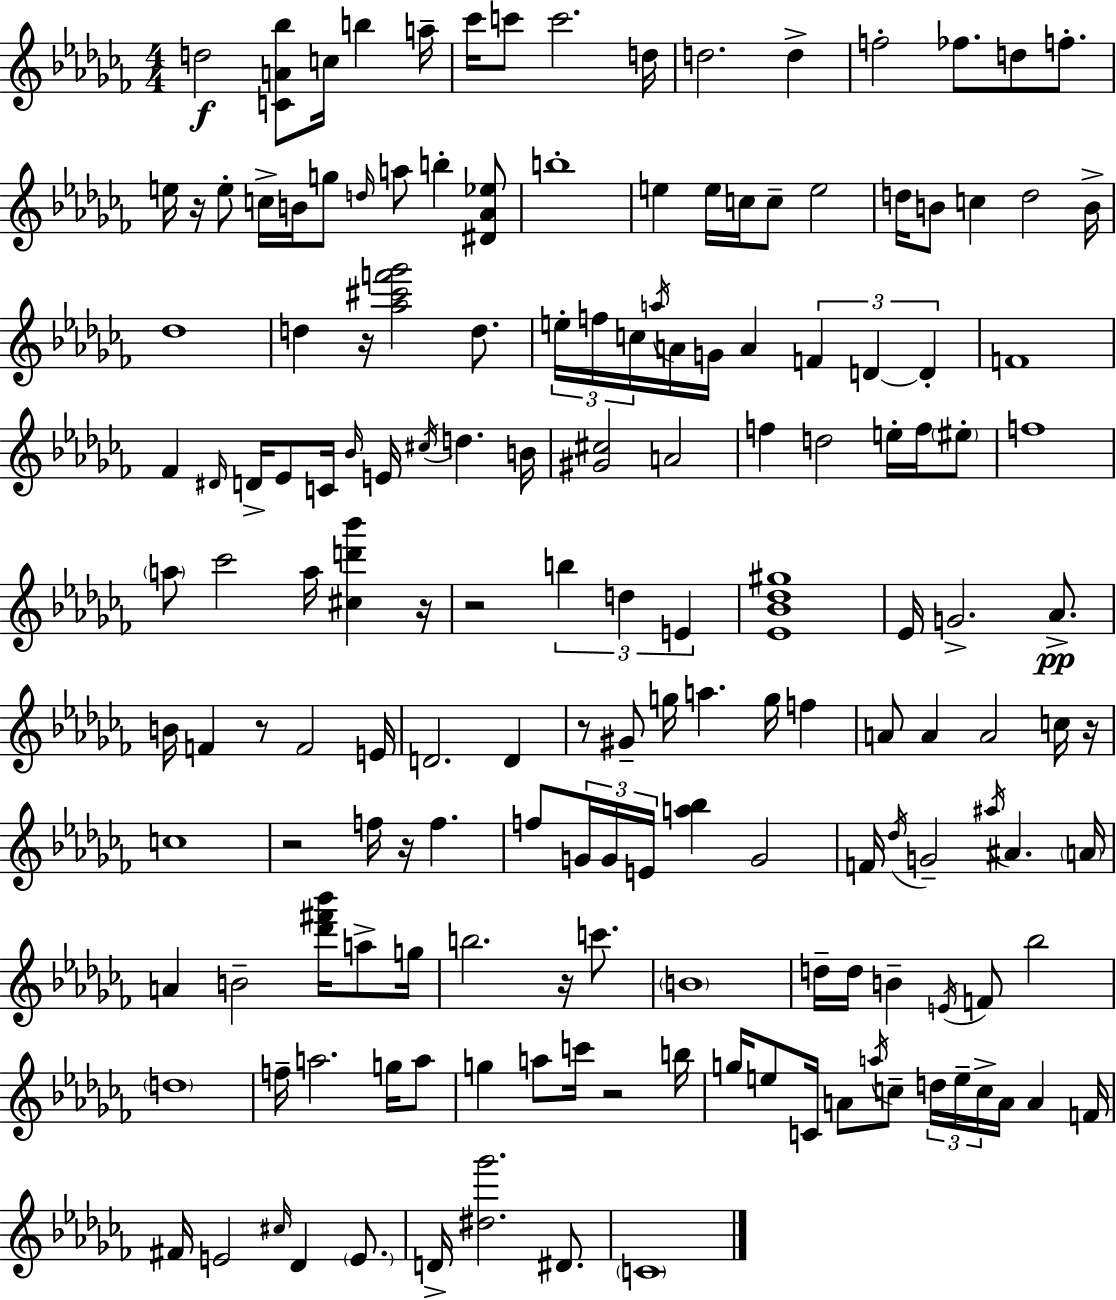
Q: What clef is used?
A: treble